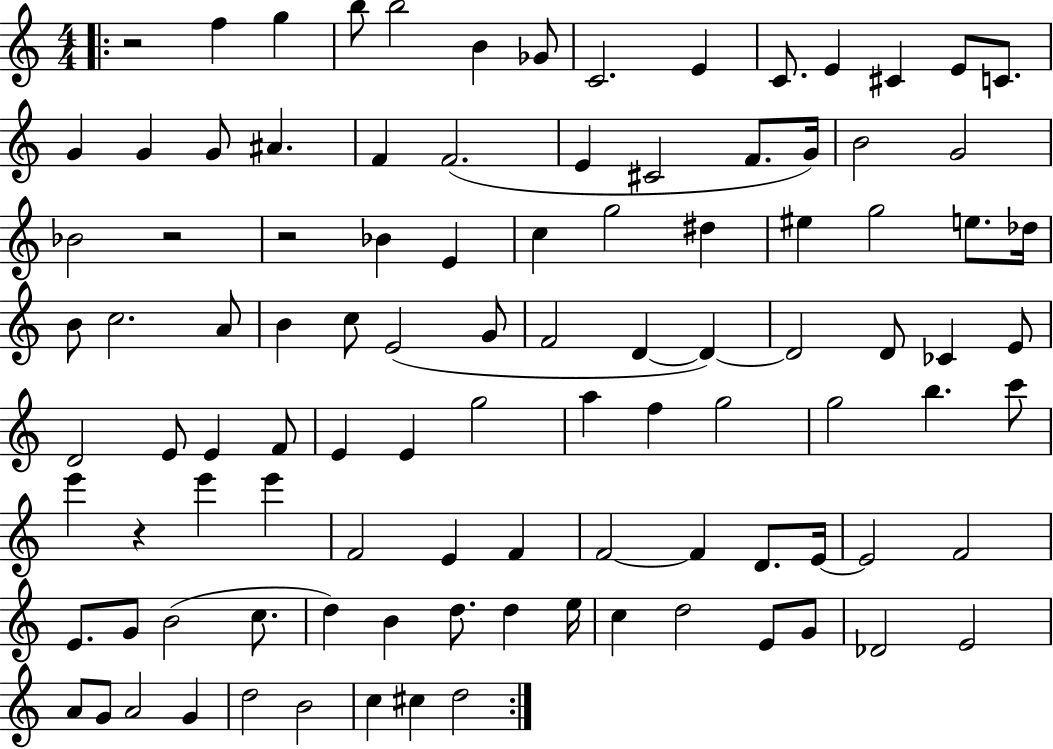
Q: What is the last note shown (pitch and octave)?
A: D5